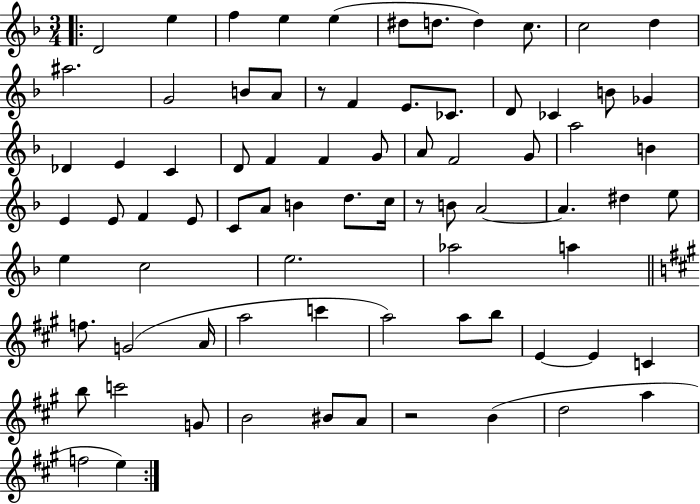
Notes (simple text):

D4/h E5/q F5/q E5/q E5/q D#5/e D5/e. D5/q C5/e. C5/h D5/q A#5/h. G4/h B4/e A4/e R/e F4/q E4/e. Cb4/e. D4/e Cb4/q B4/e Gb4/q Db4/q E4/q C4/q D4/e F4/q F4/q G4/e A4/e F4/h G4/e A5/h B4/q E4/q E4/e F4/q E4/e C4/e A4/e B4/q D5/e. C5/s R/e B4/e A4/h A4/q. D#5/q E5/e E5/q C5/h E5/h. Ab5/h A5/q F5/e. G4/h A4/s A5/h C6/q A5/h A5/e B5/e E4/q E4/q C4/q B5/e C6/h G4/e B4/h B#4/e A4/e R/h B4/q D5/h A5/q F5/h E5/q